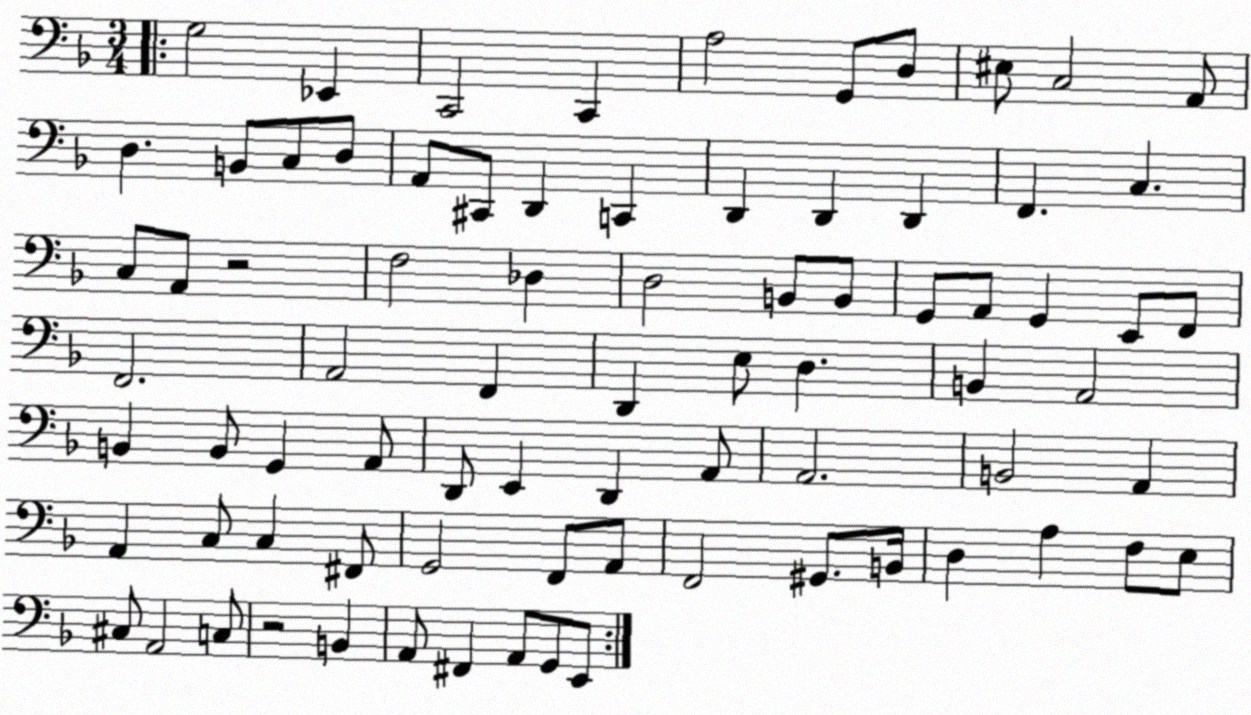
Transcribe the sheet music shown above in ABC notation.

X:1
T:
M:3/4
L:1/8
K:F clef=bass
|: G,4 _E,,2 | C,,4 C,,2 | A,4 G,, D, | ^E, C,4 A,, |
D,3 =B,, C, D, | A,, ^C,, D,,2 =C,,2 | D,,2 D,,2 D,,2 | F,,3 C,3 |
C, A,, z4 | F,4 _D,2 | D,4 =B,, =B,, | G,, A,, G,,2 E,, F,, |
F,,6 | A,,4 F,,2 | D,,2 E, D,3 | =B,,2 A,,4 |
=B,,2 =B,, G,,2 A,, | D,, E,,2 D,,2 A,, | A,,6 | =B,,4 A,,2 |
A,,2 C, C,2 ^F,, | G,,4 F,, A,, | F,,4 ^G,,3/2 =B,,/2 | D,2 A,2 F, E, |
^C, A,,4 =C, | z4 =B,,2 | A,, ^F,,2 A,, G,, E,, :|